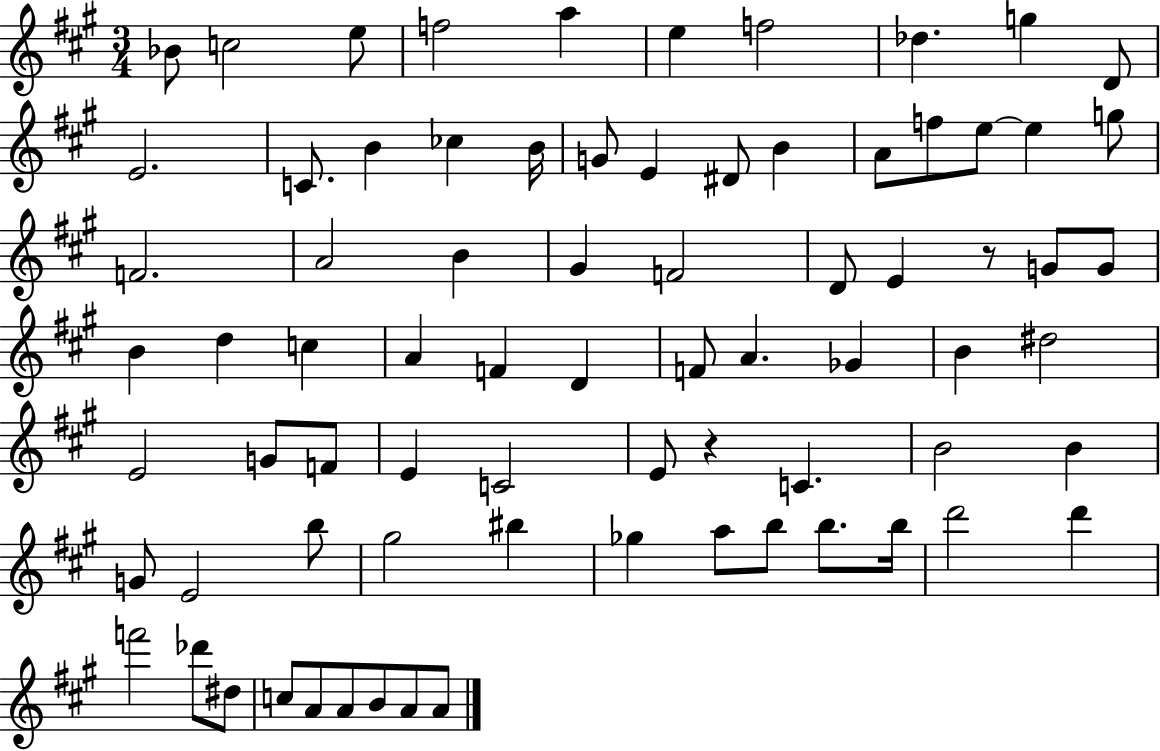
{
  \clef treble
  \numericTimeSignature
  \time 3/4
  \key a \major
  bes'8 c''2 e''8 | f''2 a''4 | e''4 f''2 | des''4. g''4 d'8 | \break e'2. | c'8. b'4 ces''4 b'16 | g'8 e'4 dis'8 b'4 | a'8 f''8 e''8~ e''4 g''8 | \break f'2. | a'2 b'4 | gis'4 f'2 | d'8 e'4 r8 g'8 g'8 | \break b'4 d''4 c''4 | a'4 f'4 d'4 | f'8 a'4. ges'4 | b'4 dis''2 | \break e'2 g'8 f'8 | e'4 c'2 | e'8 r4 c'4. | b'2 b'4 | \break g'8 e'2 b''8 | gis''2 bis''4 | ges''4 a''8 b''8 b''8. b''16 | d'''2 d'''4 | \break f'''2 des'''8 dis''8 | c''8 a'8 a'8 b'8 a'8 a'8 | \bar "|."
}